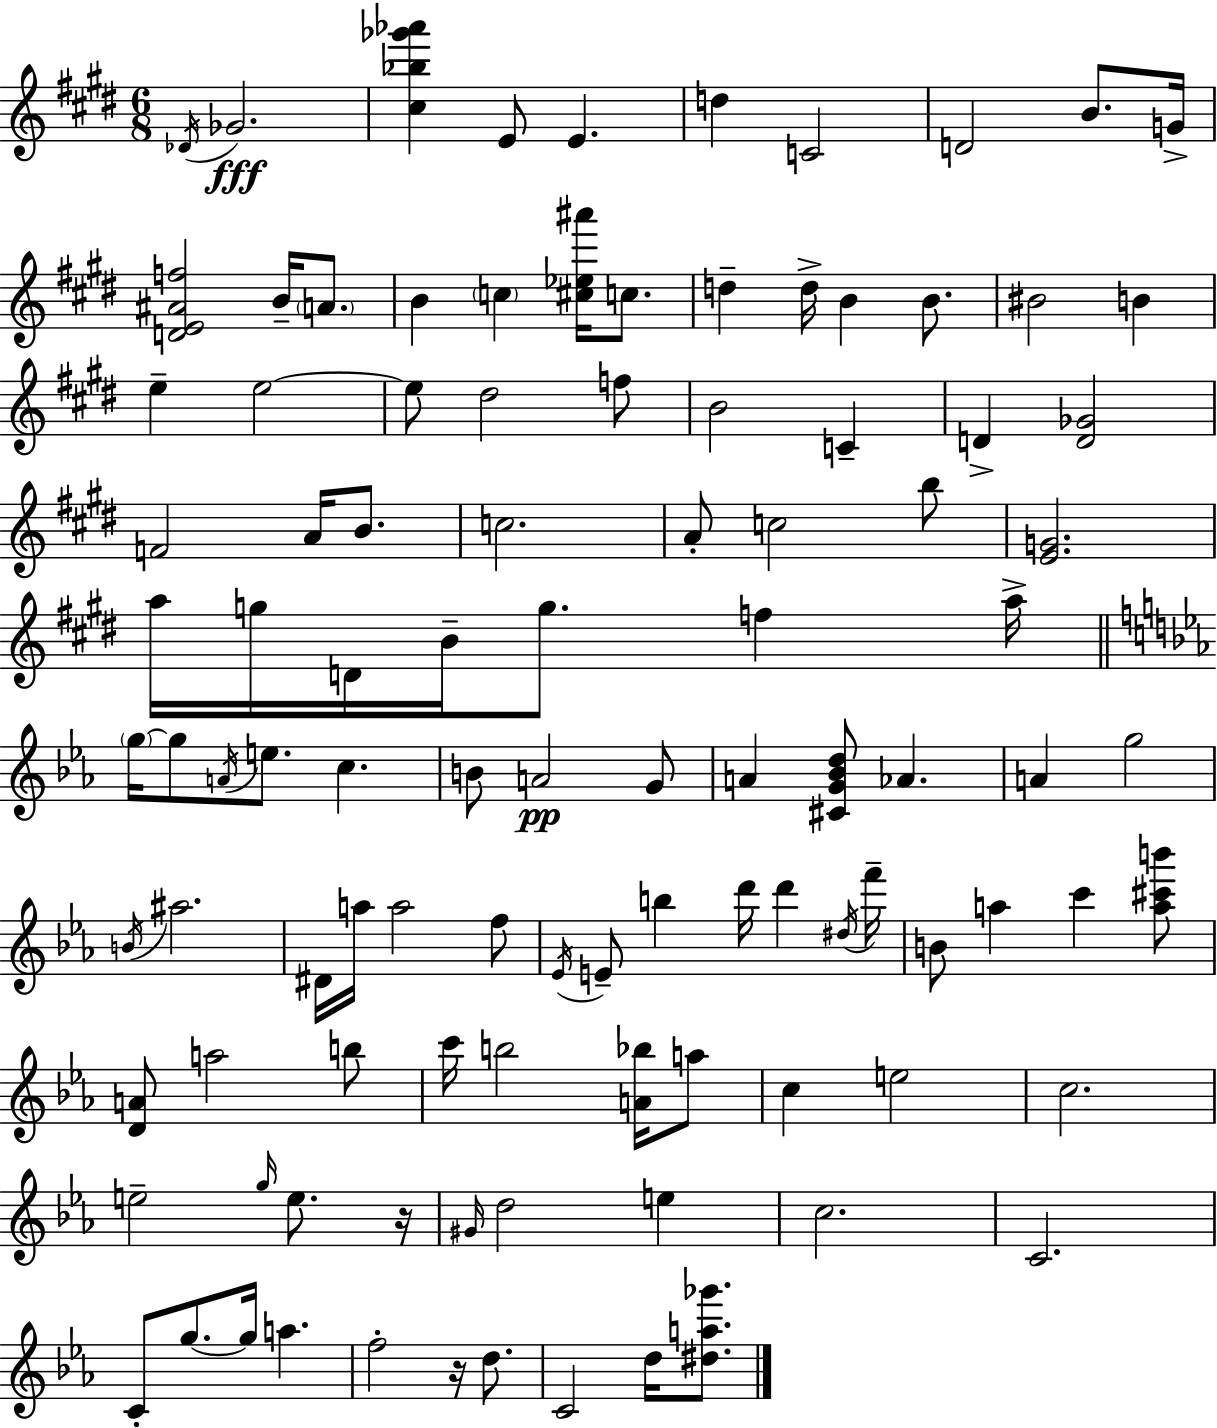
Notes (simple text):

{Db4/s} Gb4/h. [C#5,Bb5,Gb6,Ab6]/q E4/e E4/q. D5/q C4/h D4/h B4/e. G4/s [D4,E4,A#4,F5]/h B4/s A4/e. B4/q C5/q [C#5,Eb5,A#6]/s C5/e. D5/q D5/s B4/q B4/e. B#4/h B4/q E5/q E5/h E5/e D#5/h F5/e B4/h C4/q D4/q [D4,Gb4]/h F4/h A4/s B4/e. C5/h. A4/e C5/h B5/e [E4,G4]/h. A5/s G5/s D4/s B4/s G5/e. F5/q A5/s G5/s G5/e {A4/s} E5/e. C5/q. B4/e A4/h G4/e A4/q [C#4,G4,Bb4,D5]/e Ab4/q. A4/q G5/h {B4/s} A#5/h. D#4/s A5/s A5/h F5/e {Eb4/s} E4/e B5/q D6/s D6/q {D#5/s} F6/s B4/e A5/q C6/q [A5,C#6,B6]/e [D4,A4]/e A5/h B5/e C6/s B5/h [A4,Bb5]/s A5/e C5/q E5/h C5/h. E5/h {G5/s} E5/e. R/s {G#4/s} D5/h E5/q C5/h. C4/h. C4/e G5/e. G5/s A5/q. F5/h R/s D5/e. C4/h D5/s [D#5,A5,Gb6]/e.